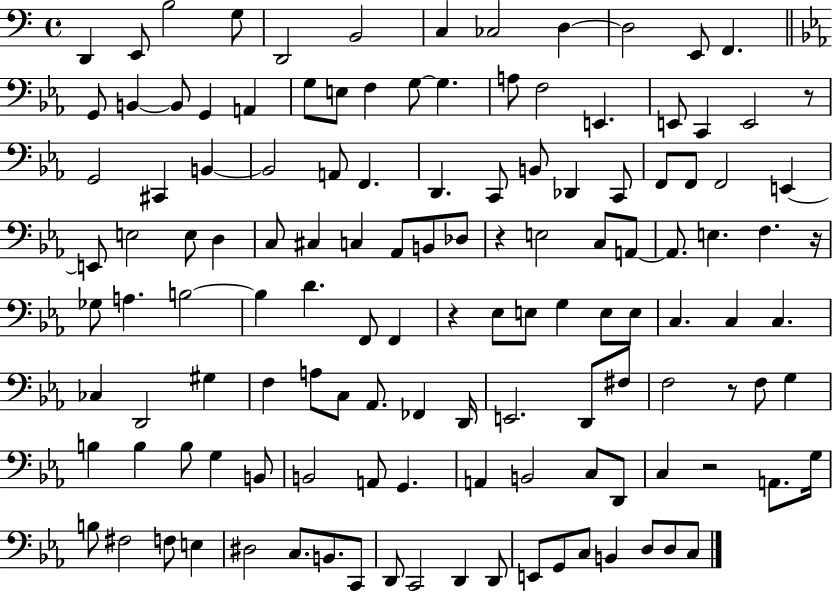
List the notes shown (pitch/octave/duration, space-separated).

D2/q E2/e B3/h G3/e D2/h B2/h C3/q Cb3/h D3/q D3/h E2/e F2/q. G2/e B2/q B2/e G2/q A2/q G3/e E3/e F3/q G3/e G3/q. A3/e F3/h E2/q. E2/e C2/q E2/h R/e G2/h C#2/q B2/q B2/h A2/e F2/q. D2/q. C2/e B2/e Db2/q C2/e F2/e F2/e F2/h E2/q E2/e E3/h E3/e D3/q C3/e C#3/q C3/q Ab2/e B2/e Db3/e R/q E3/h C3/e A2/e A2/e. E3/q. F3/q. R/s Gb3/e A3/q. B3/h B3/q D4/q. F2/e F2/q R/q Eb3/e E3/e G3/q E3/e E3/e C3/q. C3/q C3/q. Cb3/q D2/h G#3/q F3/q A3/e C3/e Ab2/e. Fb2/q D2/s E2/h. D2/e F#3/e F3/h R/e F3/e G3/q B3/q B3/q B3/e G3/q B2/e B2/h A2/e G2/q. A2/q B2/h C3/e D2/e C3/q R/h A2/e. G3/s B3/e F#3/h F3/e E3/q D#3/h C3/e. B2/e. C2/e D2/e C2/h D2/q D2/e E2/e G2/e C3/e B2/q D3/e D3/e C3/e